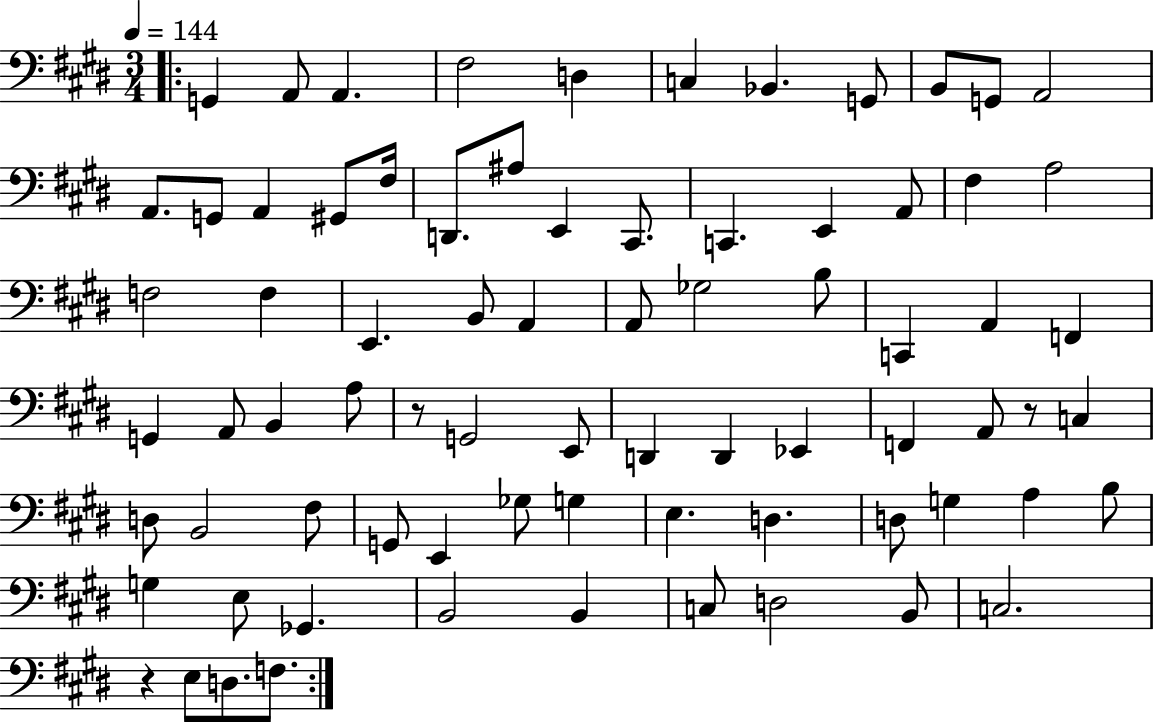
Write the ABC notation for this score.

X:1
T:
M:3/4
L:1/8
Q:1/4=144
K:E clef=bass
|: =G,,2 A,, A,,3 | F,4 =D,2 | =C,2 _B,,3 =G,, | B,, =G,, A,,4 |
A,,3/2 =G,, A,,2 ^G,, F,/2 | =D,,3/2 ^A, E,,2 C,,3/2 | =C,,3 E,,2 A,, | F,2 A,4 |
=F,4 =F,2 | E,,3 B,, A,,2 | A,, _G,4 B, | =C,,2 A,,2 =F,,2 |
=G,,2 A,, B,,2 A, | z =G,,4 E,, | =D,,2 =D,,2 _E,,2 | =F,,2 A,, z =C,2 |
=D, B,,4 F, | =G,, E,,2 _G, =G,2 | E,3 =D,3 | =D, =G,2 A,2 B, |
=G,2 E, _G,,3 | B,,4 B,,2 | =C, =D,4 B,, | =C,6 |
z2 E, =D,3/2 =F,3/2 :|